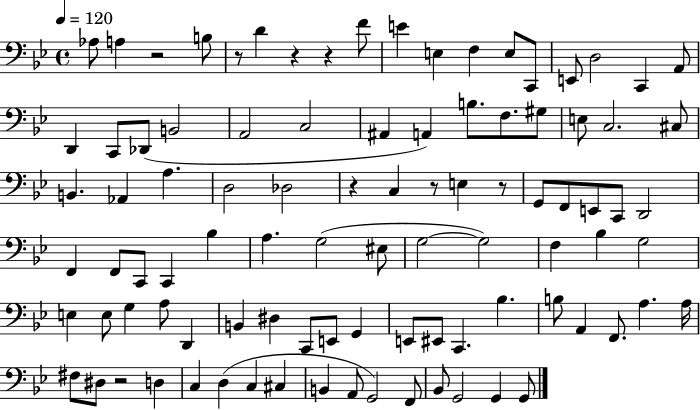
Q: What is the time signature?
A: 4/4